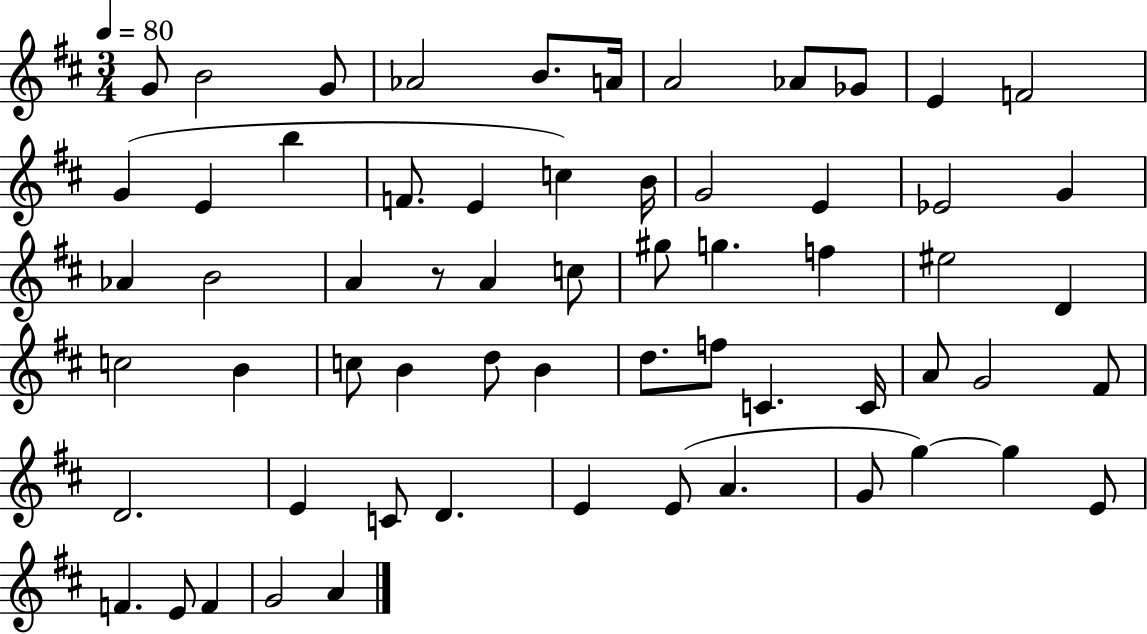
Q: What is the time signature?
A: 3/4